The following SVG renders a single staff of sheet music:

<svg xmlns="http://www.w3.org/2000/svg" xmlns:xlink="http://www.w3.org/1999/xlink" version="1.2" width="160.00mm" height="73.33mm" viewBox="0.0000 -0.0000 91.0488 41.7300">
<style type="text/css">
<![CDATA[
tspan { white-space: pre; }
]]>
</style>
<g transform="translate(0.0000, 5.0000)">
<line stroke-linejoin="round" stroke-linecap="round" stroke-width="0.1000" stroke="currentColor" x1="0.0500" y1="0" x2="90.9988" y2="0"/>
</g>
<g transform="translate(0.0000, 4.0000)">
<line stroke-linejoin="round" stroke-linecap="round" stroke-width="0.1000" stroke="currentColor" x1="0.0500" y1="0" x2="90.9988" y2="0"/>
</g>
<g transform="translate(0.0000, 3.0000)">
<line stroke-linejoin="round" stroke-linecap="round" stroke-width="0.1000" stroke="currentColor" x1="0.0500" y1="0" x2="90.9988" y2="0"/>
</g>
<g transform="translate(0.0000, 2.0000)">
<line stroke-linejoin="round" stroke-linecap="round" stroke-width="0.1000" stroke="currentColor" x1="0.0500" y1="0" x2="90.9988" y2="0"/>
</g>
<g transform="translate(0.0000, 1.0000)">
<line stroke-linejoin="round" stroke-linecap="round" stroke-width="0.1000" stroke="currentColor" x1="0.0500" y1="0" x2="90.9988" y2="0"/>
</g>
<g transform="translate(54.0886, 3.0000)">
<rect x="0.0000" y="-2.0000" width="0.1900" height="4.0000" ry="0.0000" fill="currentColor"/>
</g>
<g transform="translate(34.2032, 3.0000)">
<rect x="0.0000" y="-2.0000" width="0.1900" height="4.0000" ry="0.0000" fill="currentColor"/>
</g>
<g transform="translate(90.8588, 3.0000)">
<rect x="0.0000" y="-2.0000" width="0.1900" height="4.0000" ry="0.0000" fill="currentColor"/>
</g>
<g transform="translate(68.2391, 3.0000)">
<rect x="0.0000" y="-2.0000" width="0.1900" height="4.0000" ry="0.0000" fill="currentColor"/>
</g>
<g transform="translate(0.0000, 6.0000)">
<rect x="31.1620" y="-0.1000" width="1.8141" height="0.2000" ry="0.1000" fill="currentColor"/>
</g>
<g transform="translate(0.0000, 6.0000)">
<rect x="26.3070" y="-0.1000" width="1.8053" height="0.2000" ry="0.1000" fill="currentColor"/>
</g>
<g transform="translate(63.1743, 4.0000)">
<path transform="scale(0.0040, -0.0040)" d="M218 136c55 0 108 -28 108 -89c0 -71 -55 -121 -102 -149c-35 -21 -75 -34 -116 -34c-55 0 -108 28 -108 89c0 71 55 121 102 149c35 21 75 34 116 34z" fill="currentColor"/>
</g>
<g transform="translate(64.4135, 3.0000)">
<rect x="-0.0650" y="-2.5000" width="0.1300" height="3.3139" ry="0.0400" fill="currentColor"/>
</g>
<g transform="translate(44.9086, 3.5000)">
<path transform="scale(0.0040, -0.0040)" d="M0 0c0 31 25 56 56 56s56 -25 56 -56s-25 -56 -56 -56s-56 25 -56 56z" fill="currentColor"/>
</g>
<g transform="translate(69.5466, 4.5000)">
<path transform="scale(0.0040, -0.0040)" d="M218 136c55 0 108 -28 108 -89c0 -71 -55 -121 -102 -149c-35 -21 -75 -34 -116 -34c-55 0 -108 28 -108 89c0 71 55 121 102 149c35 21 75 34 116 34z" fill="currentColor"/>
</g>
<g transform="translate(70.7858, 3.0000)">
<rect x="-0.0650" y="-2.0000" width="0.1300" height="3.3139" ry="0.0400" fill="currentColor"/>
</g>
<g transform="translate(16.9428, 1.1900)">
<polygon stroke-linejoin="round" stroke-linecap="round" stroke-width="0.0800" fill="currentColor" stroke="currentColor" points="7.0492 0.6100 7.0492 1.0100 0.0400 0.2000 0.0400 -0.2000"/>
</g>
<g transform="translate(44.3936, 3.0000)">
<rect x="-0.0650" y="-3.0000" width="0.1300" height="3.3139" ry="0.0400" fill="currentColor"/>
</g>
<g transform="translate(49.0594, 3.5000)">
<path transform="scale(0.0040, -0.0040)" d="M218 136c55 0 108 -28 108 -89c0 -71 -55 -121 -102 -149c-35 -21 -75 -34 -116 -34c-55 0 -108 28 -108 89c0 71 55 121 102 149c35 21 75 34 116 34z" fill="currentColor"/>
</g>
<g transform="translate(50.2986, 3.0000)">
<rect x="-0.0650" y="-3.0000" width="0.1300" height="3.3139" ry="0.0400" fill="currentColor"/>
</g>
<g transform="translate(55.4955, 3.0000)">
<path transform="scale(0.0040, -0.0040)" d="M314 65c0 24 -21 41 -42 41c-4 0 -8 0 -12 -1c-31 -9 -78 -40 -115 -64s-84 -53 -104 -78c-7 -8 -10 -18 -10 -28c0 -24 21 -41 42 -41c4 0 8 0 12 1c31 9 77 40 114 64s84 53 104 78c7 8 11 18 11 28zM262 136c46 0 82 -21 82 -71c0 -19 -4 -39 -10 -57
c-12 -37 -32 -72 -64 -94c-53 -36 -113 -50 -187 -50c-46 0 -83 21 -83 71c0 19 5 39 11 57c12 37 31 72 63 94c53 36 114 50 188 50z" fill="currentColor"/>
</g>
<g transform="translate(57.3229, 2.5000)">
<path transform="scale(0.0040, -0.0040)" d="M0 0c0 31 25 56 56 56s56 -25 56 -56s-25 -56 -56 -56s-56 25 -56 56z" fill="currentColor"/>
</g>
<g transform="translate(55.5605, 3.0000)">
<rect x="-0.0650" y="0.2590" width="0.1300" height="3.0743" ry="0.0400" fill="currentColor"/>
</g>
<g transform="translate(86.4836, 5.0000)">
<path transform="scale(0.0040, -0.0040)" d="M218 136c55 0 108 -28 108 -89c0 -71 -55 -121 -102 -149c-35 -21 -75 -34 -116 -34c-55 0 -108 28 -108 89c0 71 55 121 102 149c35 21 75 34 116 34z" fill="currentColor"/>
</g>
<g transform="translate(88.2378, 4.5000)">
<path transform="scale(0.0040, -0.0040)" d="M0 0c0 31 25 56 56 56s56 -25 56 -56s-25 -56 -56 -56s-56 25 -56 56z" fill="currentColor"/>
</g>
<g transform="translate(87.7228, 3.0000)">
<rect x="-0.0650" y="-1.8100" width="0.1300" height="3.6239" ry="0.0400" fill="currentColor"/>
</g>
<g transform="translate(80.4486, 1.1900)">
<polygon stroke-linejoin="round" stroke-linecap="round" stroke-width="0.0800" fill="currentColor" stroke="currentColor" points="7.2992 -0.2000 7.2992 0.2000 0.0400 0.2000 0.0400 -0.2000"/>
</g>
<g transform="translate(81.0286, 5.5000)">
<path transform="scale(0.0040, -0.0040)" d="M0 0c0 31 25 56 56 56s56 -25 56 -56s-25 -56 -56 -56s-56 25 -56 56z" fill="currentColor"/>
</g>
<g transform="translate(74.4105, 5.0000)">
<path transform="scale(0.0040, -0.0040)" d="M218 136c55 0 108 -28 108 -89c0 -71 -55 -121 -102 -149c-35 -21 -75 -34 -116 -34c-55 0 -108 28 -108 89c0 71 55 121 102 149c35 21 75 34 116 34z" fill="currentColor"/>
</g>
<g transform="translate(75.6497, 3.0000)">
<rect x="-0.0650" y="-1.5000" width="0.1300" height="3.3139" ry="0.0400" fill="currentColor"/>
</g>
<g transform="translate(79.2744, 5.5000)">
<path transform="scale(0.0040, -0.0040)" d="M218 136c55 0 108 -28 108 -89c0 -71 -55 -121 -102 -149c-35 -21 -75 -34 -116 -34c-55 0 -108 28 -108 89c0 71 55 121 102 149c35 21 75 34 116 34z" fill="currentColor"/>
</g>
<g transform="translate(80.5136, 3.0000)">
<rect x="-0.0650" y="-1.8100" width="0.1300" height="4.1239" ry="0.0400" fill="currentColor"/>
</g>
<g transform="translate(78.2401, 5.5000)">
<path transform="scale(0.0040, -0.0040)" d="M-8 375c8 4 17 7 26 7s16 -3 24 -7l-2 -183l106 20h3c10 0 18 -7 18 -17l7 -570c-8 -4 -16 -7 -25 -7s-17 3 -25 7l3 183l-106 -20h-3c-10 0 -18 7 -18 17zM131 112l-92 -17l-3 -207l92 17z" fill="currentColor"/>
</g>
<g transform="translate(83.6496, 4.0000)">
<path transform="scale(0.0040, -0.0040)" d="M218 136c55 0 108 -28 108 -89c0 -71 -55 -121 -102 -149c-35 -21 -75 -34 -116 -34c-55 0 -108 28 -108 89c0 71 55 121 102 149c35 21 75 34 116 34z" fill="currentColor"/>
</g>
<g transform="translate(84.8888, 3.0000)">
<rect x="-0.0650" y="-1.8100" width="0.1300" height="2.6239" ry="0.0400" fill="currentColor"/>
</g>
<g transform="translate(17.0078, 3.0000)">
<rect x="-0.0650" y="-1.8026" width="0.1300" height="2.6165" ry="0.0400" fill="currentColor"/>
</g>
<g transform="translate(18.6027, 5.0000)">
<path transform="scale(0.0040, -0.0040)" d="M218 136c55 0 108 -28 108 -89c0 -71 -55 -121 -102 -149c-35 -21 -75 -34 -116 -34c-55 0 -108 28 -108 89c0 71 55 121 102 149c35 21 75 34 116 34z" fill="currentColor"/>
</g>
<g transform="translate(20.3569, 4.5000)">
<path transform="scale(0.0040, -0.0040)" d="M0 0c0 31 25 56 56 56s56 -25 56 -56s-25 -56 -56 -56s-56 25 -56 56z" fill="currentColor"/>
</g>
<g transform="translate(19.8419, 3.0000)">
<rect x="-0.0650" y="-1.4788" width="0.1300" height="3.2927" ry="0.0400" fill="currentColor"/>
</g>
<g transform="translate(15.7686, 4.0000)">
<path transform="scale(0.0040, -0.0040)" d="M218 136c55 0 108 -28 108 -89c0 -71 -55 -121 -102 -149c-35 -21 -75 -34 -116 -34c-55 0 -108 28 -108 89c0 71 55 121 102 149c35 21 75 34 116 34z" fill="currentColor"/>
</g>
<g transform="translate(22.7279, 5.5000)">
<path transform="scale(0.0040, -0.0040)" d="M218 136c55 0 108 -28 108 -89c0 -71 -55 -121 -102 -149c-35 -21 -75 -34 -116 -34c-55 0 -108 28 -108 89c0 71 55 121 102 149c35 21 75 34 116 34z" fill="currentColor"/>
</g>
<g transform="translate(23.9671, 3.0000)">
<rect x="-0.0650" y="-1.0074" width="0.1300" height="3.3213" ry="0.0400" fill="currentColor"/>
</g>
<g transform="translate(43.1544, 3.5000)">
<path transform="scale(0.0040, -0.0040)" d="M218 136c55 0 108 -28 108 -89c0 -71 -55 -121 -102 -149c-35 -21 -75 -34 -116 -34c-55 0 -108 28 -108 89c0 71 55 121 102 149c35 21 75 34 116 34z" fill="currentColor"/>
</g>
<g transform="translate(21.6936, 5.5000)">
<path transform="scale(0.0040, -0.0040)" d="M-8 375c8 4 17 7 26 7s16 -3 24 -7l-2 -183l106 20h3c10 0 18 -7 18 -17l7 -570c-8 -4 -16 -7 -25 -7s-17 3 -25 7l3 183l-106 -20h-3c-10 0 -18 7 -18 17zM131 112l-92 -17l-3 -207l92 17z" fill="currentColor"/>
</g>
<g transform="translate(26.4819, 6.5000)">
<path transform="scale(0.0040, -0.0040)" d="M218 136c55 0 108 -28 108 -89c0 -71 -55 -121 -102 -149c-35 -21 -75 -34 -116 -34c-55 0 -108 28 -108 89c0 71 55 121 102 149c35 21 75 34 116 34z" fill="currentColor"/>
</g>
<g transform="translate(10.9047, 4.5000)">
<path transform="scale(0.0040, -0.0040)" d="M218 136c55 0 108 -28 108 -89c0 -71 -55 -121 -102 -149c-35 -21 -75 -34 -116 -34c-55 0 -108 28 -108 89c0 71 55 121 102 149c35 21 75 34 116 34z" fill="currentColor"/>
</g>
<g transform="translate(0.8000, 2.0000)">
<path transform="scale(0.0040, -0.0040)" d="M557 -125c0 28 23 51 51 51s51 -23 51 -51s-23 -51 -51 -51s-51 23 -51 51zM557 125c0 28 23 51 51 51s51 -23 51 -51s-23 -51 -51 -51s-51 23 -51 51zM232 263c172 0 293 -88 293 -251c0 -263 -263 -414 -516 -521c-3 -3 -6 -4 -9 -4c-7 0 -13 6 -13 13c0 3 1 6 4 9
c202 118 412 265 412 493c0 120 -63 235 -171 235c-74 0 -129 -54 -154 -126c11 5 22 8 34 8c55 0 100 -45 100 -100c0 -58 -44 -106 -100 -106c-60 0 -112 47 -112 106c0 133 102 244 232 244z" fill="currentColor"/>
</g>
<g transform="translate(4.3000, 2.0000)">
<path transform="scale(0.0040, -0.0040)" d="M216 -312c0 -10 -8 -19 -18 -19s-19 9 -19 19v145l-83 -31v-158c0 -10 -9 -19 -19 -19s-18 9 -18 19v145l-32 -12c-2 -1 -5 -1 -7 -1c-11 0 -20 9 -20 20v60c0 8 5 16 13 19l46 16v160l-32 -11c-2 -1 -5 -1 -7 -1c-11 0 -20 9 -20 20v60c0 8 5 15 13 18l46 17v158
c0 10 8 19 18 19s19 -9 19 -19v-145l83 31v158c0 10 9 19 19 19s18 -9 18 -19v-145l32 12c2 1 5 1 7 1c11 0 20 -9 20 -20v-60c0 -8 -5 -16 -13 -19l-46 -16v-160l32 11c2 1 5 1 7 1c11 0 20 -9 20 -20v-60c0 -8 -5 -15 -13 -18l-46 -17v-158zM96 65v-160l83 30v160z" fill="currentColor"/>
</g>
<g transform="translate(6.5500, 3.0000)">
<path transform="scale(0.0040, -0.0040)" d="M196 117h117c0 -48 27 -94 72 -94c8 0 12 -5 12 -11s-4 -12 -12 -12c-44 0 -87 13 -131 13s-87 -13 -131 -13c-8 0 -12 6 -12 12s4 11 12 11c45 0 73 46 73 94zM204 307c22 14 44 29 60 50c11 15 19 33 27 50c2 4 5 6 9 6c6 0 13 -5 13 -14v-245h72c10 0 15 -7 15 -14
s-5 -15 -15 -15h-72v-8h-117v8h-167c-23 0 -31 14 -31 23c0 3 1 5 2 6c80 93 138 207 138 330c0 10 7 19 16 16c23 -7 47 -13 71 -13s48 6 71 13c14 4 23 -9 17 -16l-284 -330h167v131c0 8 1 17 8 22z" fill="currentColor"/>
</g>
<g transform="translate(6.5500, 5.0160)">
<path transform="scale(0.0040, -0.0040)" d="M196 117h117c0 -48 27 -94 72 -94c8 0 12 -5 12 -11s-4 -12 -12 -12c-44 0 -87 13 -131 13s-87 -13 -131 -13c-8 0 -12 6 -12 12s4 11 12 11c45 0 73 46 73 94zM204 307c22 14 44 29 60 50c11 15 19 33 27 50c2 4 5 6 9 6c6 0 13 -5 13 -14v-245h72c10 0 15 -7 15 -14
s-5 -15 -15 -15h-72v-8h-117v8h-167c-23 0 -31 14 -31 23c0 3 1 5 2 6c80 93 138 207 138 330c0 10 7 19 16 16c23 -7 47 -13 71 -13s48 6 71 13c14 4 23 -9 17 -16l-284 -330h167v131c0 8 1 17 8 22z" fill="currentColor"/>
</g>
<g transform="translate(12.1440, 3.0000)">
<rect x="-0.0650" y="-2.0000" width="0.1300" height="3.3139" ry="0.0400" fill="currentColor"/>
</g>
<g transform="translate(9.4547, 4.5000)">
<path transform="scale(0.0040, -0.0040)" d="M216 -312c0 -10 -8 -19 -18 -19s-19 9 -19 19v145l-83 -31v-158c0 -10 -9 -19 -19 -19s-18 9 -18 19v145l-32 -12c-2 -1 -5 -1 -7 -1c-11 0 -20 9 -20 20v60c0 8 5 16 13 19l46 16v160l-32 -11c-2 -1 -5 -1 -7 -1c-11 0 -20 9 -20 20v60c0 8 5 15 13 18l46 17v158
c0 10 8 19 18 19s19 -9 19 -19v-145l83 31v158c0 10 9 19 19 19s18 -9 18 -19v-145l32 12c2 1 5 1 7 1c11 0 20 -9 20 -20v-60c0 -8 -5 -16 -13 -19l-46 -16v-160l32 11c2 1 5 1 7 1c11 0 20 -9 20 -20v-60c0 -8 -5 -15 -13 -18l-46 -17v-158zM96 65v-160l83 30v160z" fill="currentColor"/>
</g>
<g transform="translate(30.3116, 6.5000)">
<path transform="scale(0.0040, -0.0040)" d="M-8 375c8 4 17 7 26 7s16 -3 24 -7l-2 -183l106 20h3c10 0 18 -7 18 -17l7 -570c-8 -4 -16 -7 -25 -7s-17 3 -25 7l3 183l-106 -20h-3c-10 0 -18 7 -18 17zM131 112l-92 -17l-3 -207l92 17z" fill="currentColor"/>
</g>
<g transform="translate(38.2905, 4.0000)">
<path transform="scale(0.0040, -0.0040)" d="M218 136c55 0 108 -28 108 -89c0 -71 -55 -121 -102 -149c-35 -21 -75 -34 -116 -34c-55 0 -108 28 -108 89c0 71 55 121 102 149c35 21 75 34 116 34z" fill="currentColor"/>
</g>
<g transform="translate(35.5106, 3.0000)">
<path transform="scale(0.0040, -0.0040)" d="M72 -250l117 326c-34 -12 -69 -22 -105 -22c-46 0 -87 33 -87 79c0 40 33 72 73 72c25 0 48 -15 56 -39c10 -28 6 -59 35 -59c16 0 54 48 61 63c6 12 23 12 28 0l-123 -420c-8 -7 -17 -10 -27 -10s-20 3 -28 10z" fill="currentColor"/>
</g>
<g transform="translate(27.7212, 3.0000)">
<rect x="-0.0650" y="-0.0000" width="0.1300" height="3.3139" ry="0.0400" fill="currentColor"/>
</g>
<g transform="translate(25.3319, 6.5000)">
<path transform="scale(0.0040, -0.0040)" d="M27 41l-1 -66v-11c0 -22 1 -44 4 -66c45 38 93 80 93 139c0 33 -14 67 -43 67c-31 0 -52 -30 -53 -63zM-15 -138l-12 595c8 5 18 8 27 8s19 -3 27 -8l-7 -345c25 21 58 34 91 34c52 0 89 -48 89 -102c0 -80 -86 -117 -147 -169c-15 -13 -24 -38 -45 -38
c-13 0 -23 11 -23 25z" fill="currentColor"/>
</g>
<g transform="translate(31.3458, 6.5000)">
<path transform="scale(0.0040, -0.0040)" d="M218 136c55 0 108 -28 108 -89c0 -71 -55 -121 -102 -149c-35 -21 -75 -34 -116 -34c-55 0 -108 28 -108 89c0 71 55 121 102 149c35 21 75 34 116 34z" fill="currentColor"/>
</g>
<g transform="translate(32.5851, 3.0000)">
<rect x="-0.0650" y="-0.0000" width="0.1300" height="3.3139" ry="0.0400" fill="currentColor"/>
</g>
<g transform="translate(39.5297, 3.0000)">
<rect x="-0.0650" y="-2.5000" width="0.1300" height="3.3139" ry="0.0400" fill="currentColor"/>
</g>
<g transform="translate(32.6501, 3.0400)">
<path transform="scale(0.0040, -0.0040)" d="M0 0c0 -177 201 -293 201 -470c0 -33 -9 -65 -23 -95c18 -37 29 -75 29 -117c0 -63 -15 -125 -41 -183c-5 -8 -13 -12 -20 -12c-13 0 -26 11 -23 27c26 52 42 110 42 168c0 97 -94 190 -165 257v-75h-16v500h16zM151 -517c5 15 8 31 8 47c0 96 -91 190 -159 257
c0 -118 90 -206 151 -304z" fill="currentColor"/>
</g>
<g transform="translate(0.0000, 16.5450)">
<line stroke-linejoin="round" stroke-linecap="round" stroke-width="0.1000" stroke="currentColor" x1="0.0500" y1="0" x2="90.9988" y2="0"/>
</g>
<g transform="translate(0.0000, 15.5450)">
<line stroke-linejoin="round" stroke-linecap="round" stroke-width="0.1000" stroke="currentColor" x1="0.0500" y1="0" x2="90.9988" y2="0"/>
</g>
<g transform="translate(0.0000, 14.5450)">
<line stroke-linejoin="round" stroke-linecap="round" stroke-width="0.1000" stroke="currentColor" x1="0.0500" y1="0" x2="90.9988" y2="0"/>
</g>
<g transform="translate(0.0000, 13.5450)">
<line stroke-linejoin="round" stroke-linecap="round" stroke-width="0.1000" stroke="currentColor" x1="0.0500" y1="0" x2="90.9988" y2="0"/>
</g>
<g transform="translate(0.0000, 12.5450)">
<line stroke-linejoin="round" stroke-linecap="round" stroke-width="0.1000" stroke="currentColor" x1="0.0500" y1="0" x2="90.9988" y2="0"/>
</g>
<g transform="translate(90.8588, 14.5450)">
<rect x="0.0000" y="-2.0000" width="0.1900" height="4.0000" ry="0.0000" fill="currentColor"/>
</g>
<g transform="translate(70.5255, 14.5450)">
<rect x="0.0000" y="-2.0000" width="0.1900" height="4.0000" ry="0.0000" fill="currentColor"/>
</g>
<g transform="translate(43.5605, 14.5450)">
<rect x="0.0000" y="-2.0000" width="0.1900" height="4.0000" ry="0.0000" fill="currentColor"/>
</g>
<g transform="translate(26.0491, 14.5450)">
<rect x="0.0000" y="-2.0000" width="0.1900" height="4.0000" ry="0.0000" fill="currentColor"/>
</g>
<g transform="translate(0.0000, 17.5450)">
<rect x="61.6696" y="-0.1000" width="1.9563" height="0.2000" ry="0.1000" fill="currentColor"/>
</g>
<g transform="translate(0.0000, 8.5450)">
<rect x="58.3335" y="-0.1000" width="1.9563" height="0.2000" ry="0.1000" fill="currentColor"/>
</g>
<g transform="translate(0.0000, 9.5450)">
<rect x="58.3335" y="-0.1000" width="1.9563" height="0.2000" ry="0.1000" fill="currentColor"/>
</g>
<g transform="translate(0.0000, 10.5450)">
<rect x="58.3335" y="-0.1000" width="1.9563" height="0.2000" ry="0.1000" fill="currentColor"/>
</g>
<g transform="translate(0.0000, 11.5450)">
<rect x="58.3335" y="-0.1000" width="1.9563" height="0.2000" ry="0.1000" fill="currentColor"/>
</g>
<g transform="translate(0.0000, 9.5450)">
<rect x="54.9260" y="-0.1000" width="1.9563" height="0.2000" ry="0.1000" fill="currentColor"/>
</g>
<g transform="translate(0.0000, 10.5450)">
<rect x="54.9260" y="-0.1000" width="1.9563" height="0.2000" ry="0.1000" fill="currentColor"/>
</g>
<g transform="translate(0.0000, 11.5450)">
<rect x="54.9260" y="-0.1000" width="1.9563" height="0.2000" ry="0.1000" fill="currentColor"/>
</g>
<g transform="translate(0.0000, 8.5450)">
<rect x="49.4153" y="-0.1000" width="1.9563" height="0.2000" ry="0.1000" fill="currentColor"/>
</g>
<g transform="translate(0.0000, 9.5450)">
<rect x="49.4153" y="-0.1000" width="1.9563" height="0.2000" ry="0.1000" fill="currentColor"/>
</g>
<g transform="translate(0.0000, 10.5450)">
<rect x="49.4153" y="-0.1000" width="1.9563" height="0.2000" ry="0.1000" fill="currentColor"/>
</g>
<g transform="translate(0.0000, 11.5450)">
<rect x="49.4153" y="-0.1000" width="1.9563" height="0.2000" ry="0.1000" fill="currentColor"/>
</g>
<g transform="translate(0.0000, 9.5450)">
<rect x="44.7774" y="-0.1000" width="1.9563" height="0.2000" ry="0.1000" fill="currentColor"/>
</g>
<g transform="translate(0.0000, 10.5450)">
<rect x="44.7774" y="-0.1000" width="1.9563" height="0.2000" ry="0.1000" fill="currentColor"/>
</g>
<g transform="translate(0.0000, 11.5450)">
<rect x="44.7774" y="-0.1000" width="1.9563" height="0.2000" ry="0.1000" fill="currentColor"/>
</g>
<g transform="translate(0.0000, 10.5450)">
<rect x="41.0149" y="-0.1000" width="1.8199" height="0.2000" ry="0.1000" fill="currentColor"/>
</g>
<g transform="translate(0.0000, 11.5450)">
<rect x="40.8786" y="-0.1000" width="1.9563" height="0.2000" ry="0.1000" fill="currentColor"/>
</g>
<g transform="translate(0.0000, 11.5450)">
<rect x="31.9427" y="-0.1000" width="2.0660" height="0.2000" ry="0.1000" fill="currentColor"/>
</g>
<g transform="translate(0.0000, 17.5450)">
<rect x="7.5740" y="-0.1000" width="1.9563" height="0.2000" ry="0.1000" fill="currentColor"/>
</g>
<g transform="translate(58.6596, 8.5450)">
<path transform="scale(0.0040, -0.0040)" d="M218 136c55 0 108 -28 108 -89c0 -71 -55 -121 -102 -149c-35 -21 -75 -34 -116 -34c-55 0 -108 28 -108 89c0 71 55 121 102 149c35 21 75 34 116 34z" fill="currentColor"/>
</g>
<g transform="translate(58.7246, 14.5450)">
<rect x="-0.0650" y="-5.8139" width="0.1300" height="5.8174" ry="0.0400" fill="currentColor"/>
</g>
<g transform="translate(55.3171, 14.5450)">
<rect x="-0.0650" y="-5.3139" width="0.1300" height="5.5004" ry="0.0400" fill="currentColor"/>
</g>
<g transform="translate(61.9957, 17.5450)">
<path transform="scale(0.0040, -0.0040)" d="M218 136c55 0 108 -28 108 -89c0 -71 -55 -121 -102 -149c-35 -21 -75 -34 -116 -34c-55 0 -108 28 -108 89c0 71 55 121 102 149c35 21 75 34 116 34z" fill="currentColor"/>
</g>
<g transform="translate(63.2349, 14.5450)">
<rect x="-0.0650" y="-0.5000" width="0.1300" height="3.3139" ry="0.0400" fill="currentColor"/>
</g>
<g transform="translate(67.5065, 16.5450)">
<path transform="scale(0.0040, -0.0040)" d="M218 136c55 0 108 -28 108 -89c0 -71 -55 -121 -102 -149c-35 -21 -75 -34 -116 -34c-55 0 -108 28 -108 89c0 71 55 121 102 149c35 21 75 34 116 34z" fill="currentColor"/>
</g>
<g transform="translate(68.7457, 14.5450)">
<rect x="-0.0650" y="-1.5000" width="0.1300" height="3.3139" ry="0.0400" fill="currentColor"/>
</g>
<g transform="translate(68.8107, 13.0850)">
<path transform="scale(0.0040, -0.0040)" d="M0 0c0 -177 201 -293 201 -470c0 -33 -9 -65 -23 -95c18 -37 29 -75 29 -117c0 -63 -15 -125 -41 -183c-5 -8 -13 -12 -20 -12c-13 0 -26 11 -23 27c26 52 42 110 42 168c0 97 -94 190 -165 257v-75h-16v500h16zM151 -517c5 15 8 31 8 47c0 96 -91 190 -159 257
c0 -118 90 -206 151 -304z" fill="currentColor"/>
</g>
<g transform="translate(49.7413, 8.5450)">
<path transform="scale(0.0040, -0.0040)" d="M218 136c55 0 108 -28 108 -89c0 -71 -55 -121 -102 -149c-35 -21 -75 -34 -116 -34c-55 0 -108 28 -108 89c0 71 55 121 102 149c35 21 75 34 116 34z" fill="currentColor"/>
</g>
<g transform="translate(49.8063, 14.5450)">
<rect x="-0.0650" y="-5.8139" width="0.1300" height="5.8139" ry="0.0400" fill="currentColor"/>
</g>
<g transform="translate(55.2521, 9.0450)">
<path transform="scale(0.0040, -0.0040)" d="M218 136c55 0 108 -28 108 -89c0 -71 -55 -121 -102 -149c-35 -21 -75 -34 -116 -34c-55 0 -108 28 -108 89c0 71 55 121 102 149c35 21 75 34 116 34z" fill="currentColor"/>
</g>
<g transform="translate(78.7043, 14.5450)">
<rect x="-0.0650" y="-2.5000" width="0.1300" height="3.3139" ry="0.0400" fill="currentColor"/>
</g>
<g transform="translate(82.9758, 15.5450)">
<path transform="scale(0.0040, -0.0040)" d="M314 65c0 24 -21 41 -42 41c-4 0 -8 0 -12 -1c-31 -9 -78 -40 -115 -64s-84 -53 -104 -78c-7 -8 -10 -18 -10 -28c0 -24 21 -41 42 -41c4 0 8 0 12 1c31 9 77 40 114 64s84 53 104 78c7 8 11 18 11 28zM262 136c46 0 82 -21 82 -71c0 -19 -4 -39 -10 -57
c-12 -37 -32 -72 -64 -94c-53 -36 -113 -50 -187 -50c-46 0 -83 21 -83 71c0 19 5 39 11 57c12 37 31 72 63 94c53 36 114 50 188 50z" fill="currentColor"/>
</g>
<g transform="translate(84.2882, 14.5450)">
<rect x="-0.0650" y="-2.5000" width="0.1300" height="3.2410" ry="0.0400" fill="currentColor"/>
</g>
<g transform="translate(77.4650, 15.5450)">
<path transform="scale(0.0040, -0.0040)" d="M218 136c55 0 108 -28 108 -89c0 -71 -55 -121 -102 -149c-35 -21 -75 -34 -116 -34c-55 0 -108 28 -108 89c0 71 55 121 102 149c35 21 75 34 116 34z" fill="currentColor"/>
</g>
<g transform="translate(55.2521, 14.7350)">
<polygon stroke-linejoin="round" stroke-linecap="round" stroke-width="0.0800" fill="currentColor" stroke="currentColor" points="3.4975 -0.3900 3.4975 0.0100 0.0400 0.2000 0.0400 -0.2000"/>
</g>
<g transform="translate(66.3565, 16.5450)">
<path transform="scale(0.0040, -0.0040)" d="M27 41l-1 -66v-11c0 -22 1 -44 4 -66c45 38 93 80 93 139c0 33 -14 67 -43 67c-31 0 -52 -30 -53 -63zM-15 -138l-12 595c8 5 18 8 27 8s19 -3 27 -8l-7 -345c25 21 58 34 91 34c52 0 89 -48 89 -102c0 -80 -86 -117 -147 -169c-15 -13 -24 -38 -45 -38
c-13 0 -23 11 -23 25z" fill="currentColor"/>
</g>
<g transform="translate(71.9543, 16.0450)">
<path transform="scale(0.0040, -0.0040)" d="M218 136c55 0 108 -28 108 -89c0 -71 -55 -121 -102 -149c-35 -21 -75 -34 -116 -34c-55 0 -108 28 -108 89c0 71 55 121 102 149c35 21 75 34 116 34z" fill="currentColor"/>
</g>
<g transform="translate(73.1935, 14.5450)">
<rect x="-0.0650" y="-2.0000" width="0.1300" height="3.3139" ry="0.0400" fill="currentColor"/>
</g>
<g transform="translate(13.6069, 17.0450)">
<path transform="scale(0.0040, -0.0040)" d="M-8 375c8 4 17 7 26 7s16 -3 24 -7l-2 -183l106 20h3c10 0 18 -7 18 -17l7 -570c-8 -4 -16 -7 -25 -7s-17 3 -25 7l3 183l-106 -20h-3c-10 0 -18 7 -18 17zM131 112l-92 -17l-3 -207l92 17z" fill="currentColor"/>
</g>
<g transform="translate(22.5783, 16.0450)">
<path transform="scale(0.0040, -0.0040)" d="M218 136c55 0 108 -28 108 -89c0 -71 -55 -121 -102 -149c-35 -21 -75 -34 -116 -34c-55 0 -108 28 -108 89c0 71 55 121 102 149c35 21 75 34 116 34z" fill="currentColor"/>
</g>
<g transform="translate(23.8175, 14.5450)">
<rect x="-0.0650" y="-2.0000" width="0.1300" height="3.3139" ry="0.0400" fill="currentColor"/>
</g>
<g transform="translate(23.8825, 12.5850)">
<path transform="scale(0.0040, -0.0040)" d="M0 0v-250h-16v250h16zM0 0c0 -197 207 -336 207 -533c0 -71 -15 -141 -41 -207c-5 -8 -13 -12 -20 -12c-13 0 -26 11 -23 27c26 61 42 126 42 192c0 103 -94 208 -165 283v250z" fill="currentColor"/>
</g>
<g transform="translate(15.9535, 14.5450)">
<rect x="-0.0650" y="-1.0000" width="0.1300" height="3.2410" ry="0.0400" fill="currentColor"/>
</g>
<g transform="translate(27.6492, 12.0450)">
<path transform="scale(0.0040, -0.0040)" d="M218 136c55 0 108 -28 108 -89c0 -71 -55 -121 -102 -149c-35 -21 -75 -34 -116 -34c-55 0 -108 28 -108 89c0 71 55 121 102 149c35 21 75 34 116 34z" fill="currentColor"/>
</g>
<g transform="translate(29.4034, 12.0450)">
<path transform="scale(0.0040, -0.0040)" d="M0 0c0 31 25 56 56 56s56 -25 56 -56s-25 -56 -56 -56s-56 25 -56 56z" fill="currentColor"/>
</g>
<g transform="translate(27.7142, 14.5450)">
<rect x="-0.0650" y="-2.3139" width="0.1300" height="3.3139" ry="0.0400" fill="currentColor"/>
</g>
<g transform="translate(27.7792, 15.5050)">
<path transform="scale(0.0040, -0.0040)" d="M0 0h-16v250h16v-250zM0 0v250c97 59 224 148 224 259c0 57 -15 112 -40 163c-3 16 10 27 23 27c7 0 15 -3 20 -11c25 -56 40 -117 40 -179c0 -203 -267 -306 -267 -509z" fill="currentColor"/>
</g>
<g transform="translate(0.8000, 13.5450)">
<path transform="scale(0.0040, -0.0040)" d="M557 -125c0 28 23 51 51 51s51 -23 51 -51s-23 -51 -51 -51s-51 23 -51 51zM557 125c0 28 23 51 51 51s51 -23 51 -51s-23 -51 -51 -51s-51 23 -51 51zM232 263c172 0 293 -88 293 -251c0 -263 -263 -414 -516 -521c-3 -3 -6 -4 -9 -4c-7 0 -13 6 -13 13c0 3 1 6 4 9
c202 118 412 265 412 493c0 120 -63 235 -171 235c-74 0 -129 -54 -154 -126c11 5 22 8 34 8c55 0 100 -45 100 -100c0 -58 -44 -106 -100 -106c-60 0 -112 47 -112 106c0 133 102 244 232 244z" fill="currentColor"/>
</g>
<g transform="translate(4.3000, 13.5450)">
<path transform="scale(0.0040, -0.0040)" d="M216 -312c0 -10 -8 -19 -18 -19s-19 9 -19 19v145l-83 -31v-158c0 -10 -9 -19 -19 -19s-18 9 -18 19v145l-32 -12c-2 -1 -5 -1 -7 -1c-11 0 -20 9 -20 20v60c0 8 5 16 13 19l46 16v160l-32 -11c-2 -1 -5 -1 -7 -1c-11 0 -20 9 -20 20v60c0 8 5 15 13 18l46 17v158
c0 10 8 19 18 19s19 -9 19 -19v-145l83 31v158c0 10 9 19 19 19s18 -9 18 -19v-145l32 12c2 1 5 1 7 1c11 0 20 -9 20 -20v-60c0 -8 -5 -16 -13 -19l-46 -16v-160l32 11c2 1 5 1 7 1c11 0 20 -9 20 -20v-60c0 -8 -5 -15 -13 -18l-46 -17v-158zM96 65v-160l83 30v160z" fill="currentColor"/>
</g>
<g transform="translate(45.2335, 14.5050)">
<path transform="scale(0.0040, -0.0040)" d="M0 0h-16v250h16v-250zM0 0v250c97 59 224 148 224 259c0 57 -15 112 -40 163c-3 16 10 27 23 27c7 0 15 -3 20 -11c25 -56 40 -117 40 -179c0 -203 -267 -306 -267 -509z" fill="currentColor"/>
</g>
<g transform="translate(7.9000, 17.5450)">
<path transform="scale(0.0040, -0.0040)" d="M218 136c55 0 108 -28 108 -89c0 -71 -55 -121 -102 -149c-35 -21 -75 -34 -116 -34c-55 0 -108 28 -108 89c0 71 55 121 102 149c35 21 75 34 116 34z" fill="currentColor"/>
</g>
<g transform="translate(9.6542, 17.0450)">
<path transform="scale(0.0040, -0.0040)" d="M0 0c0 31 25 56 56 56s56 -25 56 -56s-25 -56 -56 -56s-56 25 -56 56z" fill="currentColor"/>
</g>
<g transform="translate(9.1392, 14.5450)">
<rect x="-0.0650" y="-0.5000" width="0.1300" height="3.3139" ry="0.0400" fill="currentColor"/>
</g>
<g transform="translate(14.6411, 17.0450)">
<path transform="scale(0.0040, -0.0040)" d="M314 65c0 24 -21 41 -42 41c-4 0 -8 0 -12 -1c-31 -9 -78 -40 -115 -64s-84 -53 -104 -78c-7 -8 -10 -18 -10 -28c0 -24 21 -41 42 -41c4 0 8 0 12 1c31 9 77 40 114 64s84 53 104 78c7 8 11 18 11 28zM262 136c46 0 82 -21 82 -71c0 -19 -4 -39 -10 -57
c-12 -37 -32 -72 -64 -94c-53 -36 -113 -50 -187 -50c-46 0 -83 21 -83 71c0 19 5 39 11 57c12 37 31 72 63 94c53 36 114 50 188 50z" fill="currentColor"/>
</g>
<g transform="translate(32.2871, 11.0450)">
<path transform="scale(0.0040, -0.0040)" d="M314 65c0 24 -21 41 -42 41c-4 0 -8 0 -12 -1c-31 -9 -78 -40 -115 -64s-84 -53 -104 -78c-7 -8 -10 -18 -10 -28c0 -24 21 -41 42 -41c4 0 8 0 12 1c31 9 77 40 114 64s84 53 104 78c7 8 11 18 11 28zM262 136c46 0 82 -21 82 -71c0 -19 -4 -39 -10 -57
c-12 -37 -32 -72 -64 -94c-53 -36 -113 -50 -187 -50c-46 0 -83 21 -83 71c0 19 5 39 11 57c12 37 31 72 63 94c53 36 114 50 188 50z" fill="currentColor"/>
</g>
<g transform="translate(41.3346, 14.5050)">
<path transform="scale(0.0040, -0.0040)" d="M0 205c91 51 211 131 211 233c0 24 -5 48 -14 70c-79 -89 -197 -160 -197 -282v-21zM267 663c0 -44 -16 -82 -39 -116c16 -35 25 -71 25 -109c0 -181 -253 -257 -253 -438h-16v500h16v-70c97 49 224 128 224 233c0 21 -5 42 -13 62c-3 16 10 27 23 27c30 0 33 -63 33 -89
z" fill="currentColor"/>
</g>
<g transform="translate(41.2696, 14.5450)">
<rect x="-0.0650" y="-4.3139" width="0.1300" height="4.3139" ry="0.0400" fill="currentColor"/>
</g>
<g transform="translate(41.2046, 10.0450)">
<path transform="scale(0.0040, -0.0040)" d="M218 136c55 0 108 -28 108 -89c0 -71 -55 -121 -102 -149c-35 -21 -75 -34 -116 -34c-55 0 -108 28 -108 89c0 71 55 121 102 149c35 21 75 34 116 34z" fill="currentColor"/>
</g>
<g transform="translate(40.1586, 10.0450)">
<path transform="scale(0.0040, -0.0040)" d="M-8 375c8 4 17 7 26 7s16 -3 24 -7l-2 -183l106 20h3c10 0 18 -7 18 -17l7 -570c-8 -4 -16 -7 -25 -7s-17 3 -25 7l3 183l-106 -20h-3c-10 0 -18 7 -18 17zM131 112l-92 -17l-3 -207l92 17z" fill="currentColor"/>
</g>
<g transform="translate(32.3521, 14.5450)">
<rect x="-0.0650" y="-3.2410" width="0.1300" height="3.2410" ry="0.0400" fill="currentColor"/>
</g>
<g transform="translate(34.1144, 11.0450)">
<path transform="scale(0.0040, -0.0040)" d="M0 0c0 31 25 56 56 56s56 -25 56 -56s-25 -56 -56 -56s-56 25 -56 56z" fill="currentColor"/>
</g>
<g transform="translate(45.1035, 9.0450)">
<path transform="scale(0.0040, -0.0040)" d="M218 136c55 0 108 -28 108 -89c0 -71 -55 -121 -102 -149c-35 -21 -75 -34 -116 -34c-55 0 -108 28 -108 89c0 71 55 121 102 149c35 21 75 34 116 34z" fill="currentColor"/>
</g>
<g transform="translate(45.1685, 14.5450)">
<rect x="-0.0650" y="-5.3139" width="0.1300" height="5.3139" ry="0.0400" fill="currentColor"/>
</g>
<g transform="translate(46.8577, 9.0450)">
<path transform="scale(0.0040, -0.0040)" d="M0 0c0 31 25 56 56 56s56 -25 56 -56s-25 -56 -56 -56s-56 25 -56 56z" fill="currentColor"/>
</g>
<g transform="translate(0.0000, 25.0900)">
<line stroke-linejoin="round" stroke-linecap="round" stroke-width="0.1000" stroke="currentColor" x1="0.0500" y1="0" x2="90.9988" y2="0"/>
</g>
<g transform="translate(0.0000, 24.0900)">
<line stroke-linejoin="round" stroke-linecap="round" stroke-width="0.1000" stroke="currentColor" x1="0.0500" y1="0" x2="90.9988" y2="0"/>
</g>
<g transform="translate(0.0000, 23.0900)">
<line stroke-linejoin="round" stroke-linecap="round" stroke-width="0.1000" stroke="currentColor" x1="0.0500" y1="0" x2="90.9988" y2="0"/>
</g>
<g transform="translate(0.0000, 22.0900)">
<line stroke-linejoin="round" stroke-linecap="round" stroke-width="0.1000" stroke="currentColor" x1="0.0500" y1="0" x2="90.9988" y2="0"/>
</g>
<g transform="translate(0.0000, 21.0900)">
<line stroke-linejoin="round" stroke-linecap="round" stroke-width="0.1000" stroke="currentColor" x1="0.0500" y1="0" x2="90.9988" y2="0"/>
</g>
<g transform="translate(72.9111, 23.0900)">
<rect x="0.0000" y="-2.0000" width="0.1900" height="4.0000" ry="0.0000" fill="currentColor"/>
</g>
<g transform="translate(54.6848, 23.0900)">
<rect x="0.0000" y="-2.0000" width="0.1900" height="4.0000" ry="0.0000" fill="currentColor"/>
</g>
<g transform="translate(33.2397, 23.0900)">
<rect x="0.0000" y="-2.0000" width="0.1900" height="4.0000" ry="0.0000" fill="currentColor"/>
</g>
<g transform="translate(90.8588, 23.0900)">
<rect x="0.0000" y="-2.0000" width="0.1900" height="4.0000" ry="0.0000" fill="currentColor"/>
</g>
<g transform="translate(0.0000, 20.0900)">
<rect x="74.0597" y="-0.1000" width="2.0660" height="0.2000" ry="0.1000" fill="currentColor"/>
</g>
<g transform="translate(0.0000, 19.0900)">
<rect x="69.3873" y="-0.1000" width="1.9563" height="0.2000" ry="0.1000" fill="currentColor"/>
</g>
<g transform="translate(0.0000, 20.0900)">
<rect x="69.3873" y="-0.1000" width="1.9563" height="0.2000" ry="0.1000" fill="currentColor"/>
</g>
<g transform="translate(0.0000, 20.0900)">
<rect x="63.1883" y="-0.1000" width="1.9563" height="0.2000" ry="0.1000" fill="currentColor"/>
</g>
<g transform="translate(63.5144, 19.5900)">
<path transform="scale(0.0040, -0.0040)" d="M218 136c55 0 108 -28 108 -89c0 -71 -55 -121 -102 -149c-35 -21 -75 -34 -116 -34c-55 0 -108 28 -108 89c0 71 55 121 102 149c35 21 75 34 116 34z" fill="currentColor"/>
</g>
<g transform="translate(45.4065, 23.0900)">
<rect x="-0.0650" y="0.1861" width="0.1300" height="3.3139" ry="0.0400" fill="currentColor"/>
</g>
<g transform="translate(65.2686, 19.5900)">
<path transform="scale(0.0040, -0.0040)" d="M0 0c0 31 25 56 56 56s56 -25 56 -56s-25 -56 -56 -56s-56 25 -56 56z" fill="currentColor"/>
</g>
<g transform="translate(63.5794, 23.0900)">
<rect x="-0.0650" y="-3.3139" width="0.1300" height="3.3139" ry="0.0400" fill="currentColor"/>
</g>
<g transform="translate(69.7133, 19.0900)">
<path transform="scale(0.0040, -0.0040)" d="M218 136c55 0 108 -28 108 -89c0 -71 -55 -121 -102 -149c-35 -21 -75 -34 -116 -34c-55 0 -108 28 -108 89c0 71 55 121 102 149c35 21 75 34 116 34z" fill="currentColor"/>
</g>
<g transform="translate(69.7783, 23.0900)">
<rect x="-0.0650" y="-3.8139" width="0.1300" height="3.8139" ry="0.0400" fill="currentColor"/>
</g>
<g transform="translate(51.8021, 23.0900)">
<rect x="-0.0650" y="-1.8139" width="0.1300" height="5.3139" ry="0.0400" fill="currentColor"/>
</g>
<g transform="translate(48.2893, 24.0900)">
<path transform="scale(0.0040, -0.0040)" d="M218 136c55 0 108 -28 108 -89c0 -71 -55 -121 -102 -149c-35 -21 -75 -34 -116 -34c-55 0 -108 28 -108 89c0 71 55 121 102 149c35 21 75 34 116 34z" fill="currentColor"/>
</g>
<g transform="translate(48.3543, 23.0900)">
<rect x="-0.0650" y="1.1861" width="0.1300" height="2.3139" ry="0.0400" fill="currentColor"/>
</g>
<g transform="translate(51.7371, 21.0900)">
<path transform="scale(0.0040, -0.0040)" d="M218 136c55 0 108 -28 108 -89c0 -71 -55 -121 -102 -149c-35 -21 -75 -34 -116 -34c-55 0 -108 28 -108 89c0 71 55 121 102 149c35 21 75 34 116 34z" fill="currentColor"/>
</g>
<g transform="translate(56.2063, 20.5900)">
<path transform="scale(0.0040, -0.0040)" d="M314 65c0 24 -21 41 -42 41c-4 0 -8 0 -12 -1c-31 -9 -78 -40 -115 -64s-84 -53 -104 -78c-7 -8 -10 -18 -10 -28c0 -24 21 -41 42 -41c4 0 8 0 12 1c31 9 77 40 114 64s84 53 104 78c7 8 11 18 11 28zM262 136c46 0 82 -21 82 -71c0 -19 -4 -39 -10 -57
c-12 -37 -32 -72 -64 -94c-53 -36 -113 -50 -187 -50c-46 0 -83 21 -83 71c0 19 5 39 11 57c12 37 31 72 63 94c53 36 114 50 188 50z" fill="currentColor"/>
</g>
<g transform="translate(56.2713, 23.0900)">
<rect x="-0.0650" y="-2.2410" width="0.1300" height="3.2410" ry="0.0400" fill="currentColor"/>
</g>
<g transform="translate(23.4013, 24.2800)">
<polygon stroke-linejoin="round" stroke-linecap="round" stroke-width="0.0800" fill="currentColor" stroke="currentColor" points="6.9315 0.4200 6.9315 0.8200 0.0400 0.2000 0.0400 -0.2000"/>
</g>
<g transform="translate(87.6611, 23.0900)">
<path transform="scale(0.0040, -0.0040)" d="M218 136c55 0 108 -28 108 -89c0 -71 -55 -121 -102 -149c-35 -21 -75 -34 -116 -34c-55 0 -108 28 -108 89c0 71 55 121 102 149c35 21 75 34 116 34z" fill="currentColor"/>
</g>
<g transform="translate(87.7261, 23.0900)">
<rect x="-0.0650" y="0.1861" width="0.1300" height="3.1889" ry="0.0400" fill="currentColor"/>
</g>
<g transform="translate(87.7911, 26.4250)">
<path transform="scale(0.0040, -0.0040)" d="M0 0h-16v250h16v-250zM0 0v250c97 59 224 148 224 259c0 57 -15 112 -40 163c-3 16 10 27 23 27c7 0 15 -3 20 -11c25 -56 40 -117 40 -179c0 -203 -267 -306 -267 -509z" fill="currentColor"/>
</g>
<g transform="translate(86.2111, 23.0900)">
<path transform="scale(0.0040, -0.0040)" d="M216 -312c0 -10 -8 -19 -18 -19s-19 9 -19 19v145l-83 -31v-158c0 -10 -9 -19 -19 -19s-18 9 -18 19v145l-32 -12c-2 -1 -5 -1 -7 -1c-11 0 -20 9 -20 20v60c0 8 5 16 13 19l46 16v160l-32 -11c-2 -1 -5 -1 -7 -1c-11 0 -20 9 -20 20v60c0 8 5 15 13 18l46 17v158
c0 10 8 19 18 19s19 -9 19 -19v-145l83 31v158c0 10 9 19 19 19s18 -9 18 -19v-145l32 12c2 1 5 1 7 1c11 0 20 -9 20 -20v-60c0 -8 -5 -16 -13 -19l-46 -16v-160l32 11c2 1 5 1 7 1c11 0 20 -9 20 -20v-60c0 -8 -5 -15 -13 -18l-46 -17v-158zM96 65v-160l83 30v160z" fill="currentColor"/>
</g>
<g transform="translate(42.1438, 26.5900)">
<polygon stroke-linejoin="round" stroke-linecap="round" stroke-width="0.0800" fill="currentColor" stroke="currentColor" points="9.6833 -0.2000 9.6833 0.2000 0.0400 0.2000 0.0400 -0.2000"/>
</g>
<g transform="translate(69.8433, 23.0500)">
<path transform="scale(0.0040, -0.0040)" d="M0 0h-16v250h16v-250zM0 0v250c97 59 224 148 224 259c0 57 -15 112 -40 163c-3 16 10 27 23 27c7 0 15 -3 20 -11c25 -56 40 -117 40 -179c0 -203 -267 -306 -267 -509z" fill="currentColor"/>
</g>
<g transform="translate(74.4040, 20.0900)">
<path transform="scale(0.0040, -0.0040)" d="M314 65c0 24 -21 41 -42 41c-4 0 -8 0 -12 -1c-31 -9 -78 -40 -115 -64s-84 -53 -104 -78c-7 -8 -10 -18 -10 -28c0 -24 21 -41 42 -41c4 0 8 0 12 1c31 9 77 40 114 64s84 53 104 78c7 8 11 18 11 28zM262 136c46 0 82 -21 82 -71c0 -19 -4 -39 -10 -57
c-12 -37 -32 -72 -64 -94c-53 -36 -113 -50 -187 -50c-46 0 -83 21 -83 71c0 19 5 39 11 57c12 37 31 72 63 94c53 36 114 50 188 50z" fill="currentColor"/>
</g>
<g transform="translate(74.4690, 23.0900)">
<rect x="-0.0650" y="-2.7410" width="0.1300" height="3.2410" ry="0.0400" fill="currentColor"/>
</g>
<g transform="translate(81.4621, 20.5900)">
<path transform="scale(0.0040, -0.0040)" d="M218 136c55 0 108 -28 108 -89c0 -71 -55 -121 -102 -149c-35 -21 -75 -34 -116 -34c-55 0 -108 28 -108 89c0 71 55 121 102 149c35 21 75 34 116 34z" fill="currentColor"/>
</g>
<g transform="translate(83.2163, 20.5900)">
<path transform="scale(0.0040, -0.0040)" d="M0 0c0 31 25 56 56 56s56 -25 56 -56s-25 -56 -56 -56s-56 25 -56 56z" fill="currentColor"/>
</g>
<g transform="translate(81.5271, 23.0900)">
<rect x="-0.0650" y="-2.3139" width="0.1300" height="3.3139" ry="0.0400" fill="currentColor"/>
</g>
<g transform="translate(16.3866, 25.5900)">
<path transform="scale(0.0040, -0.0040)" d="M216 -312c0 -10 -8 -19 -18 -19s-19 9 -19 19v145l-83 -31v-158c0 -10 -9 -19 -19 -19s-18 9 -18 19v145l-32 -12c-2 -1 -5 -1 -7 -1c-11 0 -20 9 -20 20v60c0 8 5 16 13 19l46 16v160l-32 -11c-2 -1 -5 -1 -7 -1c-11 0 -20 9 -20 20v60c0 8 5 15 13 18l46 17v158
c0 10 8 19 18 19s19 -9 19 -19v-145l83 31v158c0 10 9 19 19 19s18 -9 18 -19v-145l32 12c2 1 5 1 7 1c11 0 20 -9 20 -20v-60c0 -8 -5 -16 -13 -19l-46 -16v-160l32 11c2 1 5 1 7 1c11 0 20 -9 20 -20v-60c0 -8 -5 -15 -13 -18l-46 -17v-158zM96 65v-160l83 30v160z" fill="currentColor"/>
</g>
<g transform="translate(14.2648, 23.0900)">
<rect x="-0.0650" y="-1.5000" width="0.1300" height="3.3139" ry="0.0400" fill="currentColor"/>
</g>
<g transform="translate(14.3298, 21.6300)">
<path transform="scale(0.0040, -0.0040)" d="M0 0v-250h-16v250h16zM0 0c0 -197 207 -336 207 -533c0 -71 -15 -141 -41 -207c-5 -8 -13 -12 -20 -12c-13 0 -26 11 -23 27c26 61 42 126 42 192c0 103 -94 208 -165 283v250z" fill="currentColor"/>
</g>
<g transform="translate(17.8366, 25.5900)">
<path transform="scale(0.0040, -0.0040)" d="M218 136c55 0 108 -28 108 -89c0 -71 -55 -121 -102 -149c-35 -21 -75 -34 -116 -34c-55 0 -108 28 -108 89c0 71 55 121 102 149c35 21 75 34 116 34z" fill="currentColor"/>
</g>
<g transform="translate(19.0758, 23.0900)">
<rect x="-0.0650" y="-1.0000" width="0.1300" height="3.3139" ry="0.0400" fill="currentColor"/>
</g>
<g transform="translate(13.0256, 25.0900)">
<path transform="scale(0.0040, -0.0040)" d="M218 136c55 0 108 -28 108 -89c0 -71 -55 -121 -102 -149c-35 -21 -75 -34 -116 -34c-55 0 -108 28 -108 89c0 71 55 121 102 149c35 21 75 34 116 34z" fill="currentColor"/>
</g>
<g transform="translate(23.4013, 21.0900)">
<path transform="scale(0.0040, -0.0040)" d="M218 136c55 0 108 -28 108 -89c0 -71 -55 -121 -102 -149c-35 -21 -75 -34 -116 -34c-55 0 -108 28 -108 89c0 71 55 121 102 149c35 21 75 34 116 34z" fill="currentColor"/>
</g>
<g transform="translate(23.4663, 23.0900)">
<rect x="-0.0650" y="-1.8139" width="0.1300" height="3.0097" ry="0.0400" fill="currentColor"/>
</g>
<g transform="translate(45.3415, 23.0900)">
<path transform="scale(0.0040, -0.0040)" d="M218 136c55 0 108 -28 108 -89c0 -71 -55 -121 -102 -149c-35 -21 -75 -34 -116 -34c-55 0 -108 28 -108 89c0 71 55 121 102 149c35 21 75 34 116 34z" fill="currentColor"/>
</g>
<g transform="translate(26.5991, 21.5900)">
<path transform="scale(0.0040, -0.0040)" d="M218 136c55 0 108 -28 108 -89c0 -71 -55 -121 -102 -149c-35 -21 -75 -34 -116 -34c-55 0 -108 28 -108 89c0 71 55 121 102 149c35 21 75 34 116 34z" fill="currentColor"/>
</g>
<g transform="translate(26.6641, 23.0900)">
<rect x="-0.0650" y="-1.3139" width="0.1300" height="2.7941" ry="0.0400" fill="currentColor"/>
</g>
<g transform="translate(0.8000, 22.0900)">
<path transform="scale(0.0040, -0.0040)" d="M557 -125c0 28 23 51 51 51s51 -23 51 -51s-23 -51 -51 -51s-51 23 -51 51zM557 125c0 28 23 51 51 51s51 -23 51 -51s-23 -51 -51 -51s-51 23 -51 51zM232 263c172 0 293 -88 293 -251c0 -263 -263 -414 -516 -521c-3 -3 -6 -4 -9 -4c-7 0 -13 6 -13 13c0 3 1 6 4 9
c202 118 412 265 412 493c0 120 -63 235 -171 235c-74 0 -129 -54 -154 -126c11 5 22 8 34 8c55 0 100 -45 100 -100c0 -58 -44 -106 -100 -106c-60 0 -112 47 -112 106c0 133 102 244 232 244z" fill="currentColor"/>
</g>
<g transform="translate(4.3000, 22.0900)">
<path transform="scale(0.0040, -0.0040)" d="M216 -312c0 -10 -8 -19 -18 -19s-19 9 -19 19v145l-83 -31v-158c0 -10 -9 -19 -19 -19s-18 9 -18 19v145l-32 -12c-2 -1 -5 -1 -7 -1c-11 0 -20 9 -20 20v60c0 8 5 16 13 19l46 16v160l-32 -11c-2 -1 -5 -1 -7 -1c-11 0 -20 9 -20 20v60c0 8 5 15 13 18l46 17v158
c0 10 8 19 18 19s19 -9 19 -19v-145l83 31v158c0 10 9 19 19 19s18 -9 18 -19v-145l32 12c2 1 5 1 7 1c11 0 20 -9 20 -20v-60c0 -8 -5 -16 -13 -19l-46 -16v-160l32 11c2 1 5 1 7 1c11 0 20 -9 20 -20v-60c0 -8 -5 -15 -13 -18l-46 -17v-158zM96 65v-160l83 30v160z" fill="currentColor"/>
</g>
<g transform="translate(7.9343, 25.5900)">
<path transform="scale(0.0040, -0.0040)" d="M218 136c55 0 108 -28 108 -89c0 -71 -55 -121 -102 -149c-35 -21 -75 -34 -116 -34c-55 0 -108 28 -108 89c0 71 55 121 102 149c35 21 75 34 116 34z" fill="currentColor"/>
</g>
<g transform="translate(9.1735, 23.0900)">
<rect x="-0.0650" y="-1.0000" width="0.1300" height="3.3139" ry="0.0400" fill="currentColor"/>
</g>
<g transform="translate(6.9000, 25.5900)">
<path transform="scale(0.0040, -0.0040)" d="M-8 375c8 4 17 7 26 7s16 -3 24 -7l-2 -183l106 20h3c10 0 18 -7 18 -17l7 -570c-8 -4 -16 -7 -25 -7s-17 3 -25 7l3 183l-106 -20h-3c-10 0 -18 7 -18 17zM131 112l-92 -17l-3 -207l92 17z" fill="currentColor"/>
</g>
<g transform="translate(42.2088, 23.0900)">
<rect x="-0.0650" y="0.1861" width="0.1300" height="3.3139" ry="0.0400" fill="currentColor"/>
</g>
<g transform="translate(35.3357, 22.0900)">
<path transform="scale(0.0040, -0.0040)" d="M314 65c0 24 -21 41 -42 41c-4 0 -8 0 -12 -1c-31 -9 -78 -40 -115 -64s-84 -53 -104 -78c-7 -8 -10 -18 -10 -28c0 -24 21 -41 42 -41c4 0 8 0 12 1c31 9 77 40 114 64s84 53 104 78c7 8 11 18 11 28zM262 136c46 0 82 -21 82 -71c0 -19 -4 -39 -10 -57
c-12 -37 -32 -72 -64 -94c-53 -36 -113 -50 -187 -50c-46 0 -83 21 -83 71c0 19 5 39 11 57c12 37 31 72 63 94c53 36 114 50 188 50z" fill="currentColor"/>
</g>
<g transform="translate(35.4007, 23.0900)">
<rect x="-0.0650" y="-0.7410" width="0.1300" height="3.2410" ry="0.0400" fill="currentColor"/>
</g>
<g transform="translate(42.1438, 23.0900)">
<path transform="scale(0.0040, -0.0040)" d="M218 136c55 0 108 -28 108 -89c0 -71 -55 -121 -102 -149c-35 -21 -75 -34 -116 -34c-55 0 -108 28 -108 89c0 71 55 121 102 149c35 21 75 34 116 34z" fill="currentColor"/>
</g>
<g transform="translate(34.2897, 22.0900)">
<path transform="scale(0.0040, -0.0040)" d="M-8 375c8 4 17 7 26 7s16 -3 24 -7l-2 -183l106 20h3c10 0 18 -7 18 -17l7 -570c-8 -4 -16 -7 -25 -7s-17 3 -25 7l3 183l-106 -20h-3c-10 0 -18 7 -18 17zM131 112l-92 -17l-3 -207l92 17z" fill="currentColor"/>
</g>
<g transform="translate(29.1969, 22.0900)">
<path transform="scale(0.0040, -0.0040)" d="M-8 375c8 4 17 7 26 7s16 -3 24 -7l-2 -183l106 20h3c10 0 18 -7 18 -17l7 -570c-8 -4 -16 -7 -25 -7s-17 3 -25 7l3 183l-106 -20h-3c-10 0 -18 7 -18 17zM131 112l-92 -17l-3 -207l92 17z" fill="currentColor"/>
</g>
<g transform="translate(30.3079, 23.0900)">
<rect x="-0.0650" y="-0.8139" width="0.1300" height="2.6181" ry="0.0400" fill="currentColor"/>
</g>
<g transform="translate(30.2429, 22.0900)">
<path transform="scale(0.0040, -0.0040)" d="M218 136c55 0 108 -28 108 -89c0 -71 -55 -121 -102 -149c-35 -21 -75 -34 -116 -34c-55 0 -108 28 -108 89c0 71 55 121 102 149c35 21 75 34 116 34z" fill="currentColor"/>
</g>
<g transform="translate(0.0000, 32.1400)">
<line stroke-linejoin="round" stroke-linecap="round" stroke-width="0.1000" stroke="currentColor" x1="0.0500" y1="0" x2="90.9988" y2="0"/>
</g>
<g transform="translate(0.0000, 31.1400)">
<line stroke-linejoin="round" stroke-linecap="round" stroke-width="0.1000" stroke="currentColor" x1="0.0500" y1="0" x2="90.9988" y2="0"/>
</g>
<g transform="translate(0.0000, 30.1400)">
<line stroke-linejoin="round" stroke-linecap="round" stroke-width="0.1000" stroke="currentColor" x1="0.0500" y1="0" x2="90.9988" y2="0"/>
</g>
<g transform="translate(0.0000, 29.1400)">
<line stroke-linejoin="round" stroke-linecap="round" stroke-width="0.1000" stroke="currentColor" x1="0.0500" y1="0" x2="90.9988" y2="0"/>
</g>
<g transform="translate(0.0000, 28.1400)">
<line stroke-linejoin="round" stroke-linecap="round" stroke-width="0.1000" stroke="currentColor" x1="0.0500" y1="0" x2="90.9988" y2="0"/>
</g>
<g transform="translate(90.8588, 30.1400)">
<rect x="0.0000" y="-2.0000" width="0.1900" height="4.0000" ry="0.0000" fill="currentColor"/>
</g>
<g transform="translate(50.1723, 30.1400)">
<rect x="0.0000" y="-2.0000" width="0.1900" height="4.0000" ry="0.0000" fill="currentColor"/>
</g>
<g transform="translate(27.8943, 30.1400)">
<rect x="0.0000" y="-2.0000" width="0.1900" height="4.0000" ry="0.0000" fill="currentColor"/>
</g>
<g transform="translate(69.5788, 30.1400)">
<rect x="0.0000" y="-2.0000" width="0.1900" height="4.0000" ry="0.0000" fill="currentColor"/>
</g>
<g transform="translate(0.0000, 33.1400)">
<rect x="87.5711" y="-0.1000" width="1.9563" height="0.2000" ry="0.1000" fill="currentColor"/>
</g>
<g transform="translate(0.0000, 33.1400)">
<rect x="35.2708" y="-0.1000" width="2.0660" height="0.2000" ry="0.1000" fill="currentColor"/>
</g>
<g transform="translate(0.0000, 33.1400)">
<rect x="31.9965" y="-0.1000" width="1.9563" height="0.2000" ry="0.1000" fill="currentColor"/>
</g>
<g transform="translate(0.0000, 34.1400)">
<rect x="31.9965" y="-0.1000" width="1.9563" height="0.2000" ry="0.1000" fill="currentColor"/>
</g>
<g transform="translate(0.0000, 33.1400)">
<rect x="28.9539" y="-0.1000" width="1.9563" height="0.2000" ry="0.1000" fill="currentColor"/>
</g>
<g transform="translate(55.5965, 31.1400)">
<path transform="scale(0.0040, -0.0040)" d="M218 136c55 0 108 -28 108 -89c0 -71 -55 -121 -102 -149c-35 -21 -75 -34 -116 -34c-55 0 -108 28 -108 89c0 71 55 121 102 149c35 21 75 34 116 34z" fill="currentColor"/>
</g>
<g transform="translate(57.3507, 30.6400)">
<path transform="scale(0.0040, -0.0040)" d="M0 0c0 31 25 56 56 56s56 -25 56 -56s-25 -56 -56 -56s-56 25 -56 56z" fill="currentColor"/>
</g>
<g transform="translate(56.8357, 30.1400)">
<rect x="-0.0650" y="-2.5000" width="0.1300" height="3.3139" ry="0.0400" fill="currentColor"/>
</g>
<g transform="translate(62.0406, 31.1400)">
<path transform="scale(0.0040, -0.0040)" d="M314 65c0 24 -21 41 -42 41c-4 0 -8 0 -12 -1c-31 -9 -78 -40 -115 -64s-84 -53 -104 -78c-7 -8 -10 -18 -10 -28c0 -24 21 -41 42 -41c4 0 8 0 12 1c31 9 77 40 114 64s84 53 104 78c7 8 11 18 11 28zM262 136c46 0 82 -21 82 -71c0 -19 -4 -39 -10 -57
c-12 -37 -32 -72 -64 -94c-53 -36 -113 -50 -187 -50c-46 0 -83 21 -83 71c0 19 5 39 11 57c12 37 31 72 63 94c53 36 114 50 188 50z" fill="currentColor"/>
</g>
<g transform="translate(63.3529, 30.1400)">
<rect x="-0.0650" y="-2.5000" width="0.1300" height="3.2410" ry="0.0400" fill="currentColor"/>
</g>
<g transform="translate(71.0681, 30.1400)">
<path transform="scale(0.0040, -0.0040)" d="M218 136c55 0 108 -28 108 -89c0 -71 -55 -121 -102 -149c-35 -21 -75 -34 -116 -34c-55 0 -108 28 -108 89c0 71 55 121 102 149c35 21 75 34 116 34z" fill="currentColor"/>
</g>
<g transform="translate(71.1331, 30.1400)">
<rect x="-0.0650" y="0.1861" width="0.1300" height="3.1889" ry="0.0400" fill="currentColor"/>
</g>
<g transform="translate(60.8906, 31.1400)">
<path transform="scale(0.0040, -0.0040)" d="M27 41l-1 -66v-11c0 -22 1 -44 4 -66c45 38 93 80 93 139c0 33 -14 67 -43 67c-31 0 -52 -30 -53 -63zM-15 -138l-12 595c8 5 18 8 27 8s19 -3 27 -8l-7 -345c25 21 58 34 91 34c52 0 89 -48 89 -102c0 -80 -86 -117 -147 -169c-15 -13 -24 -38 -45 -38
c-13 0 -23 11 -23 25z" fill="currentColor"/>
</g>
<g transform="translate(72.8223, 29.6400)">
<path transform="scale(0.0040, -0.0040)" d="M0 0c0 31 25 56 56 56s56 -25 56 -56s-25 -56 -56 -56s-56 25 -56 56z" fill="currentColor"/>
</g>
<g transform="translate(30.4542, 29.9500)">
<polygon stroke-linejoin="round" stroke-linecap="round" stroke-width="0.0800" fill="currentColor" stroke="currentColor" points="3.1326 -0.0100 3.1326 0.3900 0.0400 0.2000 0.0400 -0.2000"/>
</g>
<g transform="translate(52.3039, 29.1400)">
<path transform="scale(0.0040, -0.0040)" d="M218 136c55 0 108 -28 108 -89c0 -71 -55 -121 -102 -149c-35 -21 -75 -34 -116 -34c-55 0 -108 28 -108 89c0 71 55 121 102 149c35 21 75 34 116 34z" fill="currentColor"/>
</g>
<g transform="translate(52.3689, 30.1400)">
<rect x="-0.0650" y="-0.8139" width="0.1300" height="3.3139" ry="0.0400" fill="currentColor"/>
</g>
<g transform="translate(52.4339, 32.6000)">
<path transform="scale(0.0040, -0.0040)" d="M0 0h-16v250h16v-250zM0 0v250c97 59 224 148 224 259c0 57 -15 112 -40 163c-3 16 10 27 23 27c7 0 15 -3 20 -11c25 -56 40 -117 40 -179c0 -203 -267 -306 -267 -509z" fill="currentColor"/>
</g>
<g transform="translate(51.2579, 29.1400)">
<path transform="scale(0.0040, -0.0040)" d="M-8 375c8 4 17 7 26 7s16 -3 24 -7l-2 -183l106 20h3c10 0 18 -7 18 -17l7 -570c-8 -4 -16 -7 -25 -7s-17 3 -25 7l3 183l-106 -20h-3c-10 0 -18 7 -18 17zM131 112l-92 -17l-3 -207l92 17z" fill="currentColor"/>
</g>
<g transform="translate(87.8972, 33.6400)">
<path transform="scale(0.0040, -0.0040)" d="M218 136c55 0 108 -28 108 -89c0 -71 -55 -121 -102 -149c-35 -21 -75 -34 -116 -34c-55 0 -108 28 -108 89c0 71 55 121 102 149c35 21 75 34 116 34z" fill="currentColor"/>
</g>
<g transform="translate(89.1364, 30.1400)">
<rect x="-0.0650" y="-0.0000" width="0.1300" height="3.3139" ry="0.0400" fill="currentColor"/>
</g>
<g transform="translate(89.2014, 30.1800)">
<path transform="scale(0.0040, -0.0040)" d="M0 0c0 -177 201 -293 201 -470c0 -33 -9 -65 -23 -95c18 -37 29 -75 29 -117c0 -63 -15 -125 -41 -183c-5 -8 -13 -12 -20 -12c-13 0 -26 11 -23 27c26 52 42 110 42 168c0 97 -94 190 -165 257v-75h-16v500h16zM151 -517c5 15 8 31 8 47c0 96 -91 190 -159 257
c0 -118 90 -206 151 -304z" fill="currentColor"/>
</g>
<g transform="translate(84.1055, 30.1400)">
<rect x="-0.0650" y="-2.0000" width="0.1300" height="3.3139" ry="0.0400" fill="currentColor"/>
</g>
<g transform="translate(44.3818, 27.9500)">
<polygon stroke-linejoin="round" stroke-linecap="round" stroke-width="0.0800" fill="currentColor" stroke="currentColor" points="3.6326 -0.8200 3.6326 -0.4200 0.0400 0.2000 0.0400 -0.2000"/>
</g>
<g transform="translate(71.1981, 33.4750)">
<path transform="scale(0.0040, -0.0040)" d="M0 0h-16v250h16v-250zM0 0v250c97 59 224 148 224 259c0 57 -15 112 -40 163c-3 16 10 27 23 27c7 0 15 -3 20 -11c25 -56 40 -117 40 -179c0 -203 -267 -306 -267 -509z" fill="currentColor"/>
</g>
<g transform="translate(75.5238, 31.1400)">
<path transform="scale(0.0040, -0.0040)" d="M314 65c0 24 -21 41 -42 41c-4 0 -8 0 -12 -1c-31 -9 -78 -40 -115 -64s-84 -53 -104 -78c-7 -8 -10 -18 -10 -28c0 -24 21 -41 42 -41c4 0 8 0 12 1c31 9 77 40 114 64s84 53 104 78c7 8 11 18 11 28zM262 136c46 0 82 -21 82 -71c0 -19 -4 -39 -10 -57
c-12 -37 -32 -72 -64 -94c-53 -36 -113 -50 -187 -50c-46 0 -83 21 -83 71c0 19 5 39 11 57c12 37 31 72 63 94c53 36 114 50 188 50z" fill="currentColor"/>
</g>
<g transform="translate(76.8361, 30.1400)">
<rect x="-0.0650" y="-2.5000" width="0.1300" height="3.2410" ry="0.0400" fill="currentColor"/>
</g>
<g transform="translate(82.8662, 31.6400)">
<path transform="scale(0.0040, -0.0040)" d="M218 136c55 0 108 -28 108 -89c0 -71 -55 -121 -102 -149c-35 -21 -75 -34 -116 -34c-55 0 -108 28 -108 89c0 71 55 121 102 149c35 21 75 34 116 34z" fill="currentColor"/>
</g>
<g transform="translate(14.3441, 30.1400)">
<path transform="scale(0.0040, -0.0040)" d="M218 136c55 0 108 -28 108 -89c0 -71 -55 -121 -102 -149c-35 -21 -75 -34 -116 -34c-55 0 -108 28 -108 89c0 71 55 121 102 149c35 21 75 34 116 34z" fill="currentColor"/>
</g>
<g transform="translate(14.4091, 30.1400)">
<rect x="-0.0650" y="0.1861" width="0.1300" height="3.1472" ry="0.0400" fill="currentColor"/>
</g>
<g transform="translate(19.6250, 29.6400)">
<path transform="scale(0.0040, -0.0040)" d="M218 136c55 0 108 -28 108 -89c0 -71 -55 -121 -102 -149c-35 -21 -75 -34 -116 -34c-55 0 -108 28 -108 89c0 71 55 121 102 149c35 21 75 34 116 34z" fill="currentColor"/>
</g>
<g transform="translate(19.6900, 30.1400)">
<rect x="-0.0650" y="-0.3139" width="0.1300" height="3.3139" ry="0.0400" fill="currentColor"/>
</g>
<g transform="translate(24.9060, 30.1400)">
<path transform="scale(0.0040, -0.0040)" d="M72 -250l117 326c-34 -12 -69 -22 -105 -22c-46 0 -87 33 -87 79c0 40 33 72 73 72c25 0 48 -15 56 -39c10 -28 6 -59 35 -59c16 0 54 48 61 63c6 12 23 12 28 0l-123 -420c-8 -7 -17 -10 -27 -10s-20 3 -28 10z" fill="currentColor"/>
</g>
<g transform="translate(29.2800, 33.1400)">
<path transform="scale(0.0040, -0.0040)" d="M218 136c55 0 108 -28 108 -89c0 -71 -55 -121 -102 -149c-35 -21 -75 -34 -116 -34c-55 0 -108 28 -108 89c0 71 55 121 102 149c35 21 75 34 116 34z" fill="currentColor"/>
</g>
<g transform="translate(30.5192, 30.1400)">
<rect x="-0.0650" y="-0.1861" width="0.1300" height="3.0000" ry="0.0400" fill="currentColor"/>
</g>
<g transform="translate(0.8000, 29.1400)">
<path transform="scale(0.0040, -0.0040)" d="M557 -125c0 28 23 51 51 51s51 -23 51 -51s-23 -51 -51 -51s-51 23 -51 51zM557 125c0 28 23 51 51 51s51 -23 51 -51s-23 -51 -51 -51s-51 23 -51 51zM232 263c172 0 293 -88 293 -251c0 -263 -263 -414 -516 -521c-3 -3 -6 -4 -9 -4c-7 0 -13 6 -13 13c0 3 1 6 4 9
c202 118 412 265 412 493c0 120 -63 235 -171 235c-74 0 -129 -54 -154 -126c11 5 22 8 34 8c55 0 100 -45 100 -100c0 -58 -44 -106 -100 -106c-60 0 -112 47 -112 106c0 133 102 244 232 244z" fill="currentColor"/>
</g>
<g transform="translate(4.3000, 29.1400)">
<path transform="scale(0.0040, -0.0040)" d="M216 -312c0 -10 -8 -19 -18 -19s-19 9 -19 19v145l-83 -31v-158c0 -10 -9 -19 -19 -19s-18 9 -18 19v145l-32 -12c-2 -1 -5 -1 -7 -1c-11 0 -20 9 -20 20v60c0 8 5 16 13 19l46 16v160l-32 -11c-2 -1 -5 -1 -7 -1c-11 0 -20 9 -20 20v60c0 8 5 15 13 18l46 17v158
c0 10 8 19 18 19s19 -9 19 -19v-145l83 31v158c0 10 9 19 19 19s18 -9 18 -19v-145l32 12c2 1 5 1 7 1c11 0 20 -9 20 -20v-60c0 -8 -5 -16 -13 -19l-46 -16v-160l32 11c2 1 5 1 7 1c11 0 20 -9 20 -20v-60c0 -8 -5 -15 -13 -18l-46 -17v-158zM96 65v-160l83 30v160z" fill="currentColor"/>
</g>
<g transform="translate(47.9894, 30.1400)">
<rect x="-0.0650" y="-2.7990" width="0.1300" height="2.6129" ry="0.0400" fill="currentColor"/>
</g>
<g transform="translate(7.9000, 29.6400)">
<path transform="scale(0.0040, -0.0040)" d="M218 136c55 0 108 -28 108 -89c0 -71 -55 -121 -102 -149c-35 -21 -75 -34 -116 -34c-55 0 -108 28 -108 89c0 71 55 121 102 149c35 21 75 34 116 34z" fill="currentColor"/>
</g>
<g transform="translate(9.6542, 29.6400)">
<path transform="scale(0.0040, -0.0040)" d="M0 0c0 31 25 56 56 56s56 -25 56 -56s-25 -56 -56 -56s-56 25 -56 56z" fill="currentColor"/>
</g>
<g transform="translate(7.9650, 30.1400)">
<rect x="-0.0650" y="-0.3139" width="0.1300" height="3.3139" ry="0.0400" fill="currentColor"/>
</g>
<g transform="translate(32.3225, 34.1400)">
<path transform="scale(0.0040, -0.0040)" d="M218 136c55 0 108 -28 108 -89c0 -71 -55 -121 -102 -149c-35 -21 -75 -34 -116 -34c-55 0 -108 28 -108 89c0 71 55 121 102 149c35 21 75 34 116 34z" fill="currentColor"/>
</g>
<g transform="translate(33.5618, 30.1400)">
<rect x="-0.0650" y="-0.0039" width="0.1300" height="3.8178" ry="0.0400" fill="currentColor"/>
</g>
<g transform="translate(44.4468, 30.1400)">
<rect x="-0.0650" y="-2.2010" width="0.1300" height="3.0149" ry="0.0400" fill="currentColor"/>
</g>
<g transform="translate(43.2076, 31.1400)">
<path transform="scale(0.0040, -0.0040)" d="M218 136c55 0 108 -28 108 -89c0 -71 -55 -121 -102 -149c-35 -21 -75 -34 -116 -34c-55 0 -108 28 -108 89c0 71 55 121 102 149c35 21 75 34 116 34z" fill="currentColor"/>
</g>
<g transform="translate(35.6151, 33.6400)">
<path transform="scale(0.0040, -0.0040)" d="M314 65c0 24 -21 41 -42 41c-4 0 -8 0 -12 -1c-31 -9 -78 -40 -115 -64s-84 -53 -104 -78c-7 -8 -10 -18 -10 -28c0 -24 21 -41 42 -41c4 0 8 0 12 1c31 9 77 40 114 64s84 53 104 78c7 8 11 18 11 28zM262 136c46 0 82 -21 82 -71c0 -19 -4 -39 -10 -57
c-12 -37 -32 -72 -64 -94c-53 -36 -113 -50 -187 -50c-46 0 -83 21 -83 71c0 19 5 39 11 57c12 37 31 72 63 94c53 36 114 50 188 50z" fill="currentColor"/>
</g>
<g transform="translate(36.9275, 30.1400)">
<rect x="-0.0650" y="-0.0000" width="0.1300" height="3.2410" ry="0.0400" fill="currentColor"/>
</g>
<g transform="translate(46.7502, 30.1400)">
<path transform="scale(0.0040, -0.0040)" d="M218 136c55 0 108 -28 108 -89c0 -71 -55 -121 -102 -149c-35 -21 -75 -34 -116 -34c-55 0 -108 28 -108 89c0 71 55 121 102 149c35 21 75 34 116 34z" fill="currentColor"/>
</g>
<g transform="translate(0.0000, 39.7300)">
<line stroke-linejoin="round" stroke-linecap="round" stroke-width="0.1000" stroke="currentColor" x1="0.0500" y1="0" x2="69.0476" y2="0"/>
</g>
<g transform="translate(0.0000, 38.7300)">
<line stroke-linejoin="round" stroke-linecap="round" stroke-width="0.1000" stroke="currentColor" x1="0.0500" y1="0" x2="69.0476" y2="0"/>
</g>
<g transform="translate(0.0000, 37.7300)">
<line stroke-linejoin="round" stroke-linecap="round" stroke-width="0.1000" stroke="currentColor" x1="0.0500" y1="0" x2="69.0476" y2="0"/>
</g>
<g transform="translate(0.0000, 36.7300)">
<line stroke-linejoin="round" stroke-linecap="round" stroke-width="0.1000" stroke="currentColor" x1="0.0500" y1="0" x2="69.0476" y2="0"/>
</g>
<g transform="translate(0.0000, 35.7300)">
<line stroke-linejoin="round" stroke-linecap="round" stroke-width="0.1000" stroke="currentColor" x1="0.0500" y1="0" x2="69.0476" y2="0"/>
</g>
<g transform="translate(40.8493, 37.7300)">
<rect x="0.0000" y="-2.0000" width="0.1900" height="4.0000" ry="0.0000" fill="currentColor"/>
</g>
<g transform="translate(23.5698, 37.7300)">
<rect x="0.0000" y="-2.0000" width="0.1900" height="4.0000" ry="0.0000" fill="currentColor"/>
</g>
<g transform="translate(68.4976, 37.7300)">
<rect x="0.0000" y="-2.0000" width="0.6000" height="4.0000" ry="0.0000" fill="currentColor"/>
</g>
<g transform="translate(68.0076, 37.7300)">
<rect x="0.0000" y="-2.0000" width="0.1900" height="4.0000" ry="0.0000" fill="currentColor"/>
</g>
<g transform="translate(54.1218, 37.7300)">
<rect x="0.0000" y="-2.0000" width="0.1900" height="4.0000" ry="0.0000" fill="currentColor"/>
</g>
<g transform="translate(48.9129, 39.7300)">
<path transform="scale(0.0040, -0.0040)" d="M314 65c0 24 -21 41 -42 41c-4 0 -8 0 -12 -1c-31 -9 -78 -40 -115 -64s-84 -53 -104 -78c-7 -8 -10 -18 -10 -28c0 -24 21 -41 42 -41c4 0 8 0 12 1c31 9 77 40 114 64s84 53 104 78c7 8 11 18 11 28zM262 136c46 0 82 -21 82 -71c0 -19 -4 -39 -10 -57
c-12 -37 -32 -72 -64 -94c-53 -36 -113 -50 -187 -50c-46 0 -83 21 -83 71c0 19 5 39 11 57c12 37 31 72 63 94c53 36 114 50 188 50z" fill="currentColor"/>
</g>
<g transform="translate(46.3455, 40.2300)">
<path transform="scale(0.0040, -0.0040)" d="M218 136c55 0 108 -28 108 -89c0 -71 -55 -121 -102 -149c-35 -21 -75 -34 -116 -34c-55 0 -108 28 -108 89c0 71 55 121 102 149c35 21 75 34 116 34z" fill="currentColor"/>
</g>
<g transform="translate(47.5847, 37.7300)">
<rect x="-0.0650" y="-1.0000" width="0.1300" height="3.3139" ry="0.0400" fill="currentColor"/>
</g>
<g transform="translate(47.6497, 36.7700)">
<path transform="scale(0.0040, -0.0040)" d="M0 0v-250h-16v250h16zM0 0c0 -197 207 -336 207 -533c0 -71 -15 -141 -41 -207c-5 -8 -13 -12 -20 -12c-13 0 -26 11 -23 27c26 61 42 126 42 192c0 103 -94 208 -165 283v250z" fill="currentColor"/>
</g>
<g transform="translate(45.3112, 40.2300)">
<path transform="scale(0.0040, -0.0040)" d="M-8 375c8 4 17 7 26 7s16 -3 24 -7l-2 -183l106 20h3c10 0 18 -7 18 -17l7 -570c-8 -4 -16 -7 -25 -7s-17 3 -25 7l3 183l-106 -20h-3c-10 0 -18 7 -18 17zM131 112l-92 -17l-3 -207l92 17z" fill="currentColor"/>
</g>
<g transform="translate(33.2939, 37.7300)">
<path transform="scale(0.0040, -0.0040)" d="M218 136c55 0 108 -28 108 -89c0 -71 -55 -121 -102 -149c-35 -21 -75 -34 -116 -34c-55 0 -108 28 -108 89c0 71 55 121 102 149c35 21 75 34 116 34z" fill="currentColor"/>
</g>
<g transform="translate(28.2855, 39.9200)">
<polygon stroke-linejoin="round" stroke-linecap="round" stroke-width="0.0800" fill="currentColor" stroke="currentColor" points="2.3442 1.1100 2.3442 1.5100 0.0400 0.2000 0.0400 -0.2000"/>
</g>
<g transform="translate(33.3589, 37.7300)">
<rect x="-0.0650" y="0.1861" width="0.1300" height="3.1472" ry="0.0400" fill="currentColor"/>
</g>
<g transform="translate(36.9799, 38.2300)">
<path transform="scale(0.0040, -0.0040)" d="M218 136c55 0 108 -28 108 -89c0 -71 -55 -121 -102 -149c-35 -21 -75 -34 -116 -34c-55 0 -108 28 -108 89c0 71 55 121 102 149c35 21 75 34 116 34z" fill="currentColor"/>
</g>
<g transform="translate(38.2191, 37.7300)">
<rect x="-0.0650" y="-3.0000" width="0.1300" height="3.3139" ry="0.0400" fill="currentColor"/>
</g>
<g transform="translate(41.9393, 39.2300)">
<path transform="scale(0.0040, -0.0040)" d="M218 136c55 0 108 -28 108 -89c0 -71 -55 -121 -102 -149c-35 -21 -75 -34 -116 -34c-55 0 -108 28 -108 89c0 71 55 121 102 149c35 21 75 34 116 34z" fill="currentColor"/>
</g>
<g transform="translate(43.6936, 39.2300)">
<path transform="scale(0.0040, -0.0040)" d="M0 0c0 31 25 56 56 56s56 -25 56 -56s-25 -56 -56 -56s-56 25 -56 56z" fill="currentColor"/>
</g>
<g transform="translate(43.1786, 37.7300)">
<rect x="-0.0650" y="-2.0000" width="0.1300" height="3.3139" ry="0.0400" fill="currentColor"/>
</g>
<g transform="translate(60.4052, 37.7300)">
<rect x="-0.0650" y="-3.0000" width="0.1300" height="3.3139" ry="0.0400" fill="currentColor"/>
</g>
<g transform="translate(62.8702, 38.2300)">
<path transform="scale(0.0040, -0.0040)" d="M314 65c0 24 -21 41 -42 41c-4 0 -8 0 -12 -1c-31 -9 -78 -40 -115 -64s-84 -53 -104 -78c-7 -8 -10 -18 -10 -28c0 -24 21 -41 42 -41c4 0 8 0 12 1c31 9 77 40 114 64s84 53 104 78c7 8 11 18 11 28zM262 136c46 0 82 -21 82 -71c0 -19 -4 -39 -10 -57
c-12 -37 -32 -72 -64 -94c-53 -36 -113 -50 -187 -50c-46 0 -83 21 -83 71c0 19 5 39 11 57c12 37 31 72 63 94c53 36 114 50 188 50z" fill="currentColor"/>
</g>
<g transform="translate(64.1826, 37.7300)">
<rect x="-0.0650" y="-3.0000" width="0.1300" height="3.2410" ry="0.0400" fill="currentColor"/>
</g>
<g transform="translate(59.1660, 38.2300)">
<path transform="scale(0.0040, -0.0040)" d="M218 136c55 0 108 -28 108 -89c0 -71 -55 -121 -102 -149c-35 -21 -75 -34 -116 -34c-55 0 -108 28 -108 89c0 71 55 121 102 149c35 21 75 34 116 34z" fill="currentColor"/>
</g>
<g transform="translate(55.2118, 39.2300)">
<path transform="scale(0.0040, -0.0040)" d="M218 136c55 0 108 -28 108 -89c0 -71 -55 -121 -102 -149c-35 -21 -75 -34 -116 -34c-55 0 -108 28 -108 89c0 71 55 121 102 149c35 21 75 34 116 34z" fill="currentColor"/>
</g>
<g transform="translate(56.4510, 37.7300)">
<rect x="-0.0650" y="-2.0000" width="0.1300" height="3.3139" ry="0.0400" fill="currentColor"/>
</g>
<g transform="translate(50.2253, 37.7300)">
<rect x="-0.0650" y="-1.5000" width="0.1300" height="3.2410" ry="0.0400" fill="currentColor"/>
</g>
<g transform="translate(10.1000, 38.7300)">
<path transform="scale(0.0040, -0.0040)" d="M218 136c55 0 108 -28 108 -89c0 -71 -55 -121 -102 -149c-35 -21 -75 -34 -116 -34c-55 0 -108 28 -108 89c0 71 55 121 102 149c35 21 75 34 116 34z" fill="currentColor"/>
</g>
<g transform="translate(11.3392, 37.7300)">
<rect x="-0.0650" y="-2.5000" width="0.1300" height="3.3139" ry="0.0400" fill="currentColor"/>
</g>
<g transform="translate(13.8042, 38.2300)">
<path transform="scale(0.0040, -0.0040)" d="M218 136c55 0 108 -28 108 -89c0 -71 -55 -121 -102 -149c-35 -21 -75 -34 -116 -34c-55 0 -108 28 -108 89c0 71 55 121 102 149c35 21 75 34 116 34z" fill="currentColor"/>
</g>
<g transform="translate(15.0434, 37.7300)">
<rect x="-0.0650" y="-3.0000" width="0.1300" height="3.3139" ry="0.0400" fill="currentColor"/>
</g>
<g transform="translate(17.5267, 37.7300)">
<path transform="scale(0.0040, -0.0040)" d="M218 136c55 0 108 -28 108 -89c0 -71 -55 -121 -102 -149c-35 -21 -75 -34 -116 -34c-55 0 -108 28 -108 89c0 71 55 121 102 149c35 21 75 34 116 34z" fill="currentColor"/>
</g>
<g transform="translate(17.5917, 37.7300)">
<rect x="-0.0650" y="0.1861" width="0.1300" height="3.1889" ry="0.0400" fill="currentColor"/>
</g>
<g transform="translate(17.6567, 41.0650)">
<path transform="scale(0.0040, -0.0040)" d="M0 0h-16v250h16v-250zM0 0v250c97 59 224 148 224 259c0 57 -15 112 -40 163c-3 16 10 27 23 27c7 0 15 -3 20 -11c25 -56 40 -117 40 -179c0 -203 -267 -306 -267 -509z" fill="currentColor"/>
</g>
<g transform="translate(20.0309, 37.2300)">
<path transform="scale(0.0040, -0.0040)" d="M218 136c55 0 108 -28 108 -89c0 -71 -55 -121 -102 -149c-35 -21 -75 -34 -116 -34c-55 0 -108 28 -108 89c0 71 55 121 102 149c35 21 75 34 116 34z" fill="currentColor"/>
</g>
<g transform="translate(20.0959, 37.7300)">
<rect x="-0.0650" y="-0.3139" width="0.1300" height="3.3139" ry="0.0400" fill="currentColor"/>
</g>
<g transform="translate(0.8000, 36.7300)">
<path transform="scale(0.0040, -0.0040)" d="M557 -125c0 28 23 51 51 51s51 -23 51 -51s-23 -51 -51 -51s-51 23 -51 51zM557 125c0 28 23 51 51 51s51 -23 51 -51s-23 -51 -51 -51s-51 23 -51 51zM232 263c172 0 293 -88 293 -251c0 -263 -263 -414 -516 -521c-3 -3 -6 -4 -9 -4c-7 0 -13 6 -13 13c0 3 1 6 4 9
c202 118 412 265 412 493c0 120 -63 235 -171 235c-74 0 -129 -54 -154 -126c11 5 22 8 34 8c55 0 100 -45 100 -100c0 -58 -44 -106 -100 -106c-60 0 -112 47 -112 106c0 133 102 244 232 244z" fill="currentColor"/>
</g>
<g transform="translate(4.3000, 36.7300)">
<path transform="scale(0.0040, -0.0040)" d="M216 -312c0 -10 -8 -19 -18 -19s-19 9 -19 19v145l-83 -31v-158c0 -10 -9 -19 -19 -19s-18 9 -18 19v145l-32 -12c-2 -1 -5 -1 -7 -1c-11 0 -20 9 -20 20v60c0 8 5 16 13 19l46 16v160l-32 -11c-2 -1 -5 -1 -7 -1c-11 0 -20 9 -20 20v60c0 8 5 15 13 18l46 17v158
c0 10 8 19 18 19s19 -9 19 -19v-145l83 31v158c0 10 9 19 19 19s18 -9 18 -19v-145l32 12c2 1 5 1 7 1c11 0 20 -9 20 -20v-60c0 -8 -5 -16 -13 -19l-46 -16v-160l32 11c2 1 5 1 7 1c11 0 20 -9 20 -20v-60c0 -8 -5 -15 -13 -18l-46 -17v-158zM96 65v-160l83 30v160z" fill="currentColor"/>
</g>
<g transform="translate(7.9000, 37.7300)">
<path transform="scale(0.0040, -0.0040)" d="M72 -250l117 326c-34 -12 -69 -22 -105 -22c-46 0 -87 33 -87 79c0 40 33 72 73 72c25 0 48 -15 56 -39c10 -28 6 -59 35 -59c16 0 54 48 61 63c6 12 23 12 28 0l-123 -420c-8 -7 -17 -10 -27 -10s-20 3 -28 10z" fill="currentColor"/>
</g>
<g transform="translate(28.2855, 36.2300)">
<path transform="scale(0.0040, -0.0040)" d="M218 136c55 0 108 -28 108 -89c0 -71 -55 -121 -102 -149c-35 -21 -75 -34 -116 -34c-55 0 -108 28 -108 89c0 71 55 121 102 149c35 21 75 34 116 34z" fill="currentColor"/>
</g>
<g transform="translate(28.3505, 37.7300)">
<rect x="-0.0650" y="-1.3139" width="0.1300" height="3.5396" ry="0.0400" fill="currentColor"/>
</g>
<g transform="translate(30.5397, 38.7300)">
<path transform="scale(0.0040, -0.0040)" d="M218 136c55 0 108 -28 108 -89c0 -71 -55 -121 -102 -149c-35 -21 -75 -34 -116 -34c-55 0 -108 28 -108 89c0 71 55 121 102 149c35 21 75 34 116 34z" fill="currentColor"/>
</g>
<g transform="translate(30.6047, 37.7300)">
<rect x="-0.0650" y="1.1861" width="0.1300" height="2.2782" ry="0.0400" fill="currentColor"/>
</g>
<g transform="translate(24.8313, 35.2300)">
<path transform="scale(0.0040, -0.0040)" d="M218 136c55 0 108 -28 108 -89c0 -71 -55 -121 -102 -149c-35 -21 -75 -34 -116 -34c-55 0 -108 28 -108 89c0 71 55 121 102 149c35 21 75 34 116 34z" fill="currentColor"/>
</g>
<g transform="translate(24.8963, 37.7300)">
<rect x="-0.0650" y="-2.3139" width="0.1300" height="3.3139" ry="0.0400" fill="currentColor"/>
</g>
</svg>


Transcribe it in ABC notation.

X:1
T:
M:4/4
L:1/8
K:G clef=bass
^A,,2 B,, G,,3/2 =F,, _D,,2 =D,,/2 | z B,,2 C,3 C,2 | D,6 B,,2 | A,,2 G,,2 =F,,3/2 B,, G,,3/2 |
E,,3 =F,,4 A,, | B,3/2 D6 =F/2 | A3/2 B2 A B E,,2 _G,,/2 | A,,2 B,,2 B,,4 |
=F,,2 G,, ^F,,2 A, G, =F, | =F,4 D, D, B,, A, | B,4 D3 E | C4 B,3 ^D, |
E,3 D,2 E,2 z | E,, C,, D,,4 B,, D, | =F, B,,3 _B,,4 | D,3/2 B,,4 A,,2 D,,/2 |
z B,,2 C,2 D, E,2 | B,2 G, B,, D,2 C,2 | A,,3 =F,, G,,4 | A,,2 C,2 C,4 |]